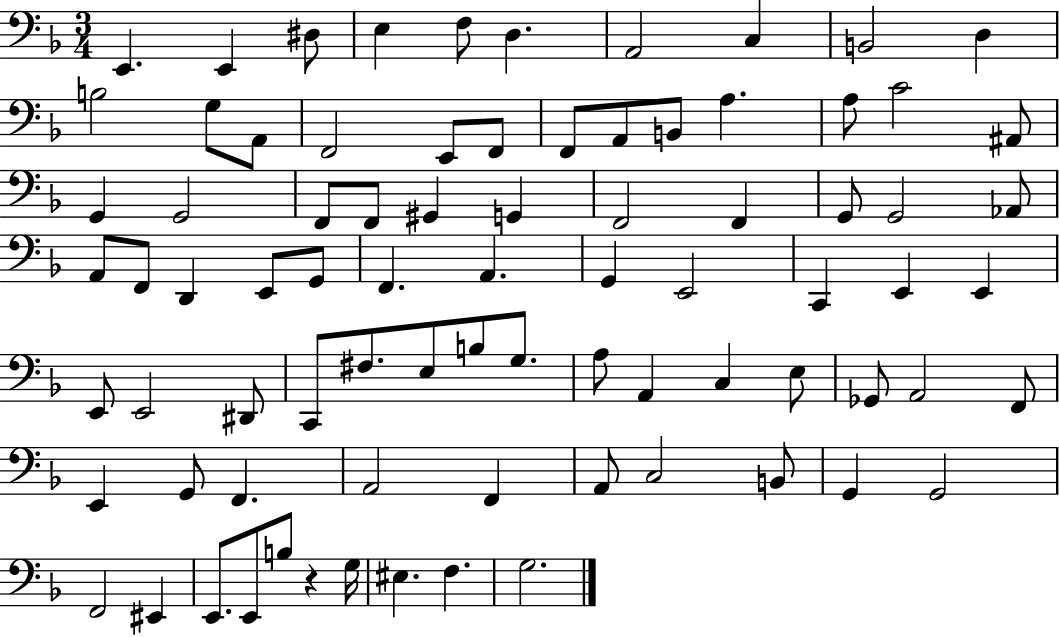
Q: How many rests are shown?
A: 1